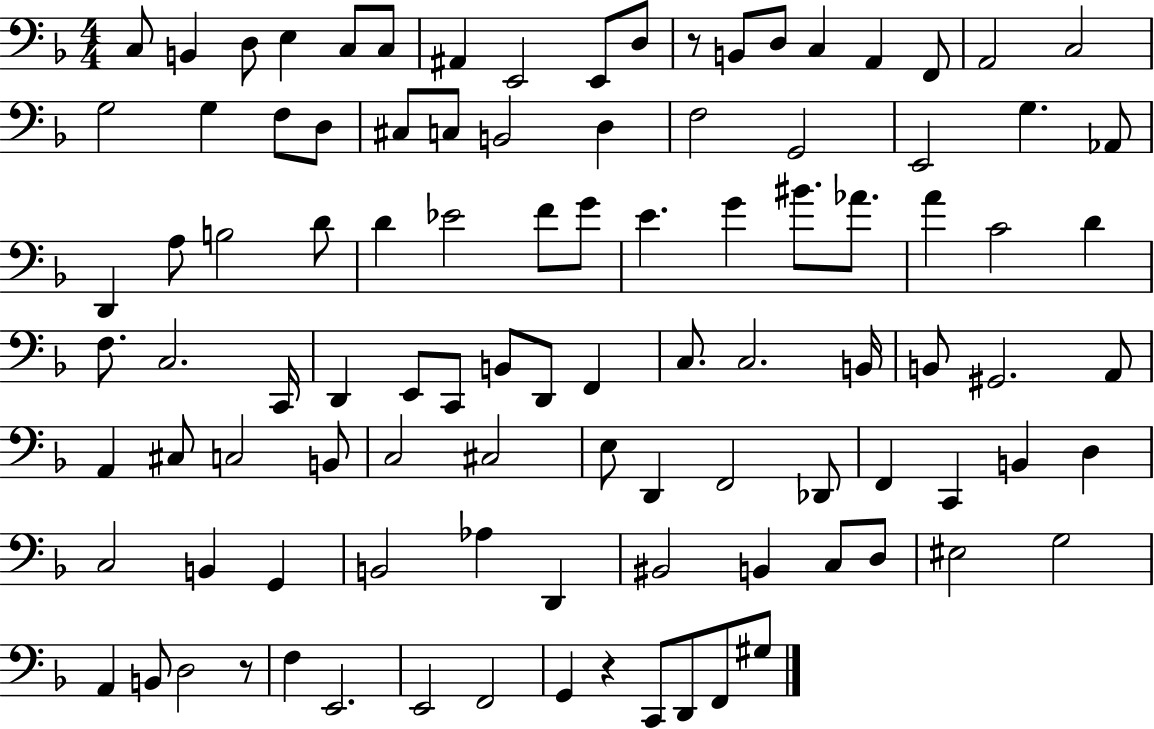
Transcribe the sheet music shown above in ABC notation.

X:1
T:
M:4/4
L:1/8
K:F clef=bass
C, =B,,2 D, E,2 C, C, | ^A,,2 E,,4 E,, D, | z =B,, D, C,2 A,,2 F,, | A,,4 C,4 |
G,4 G,2 F, D, | ^C, =C, =B,,4 D,2 | F,4 G,,4 | E,,4 G,3 _A,, |
D,,2 A, =B,4 D | D2 _E4 F G | E3 G2 ^B3/2 _A3/2 | A2 C4 D2 |
F,3/2 C,6 C,,/2 | D,,2 E,, C,, =B,, D,, F,,2 | C,3/2 C,6 =B,,/2 | =B,, ^G,,6 A,, |
A,,2 ^C, =C,4 =B,, | C,4 ^C,4 | E, D,,2 F,,4 _D,, | F,,2 C,,2 =B,,2 D,2 |
C,4 =B,,2 G,,2 | =B,,4 _A,2 D,,2 | ^B,,4 =B,,2 C, D, | ^E,4 G,4 |
A,,2 =B,, D,4 z | F,2 E,,6 | E,,4 F,,4 | G,,2 z2 C,, D,, F,, ^G, |]